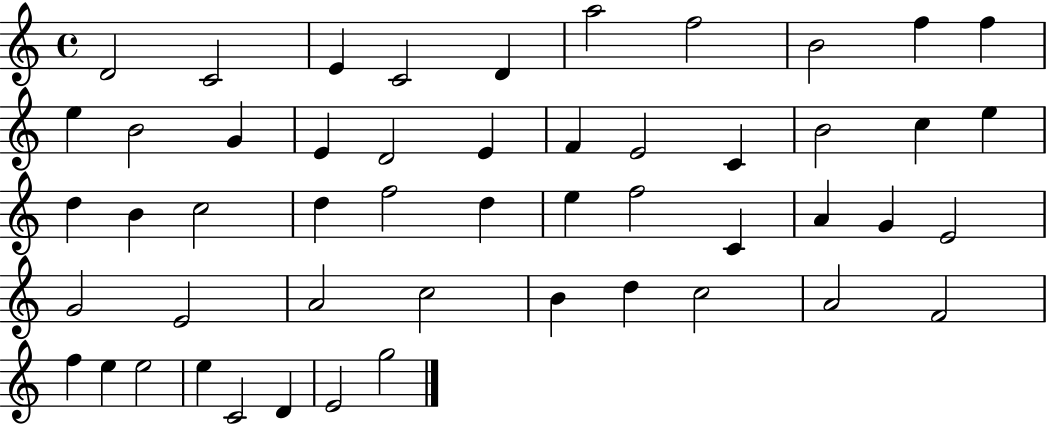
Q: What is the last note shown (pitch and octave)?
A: G5